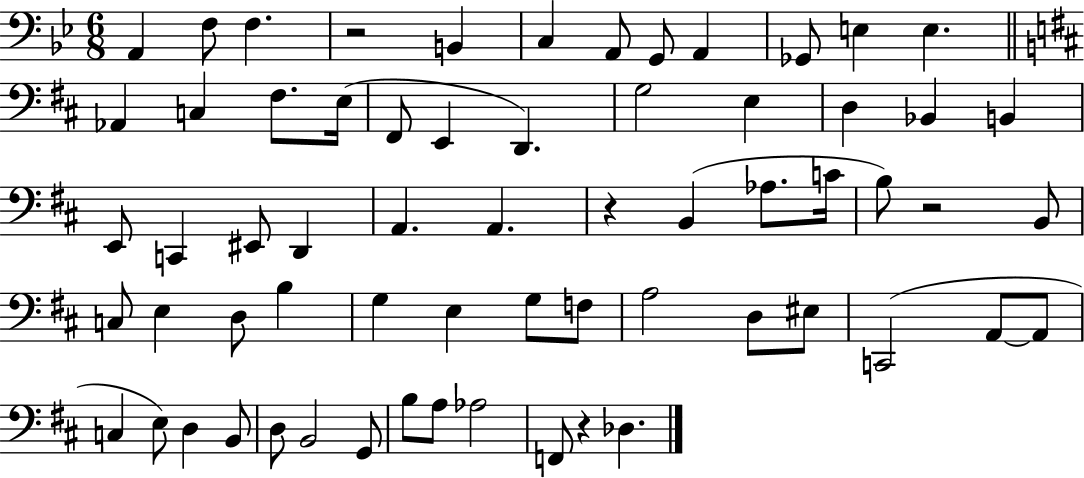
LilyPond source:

{
  \clef bass
  \numericTimeSignature
  \time 6/8
  \key bes \major
  a,4 f8 f4. | r2 b,4 | c4 a,8 g,8 a,4 | ges,8 e4 e4. | \break \bar "||" \break \key d \major aes,4 c4 fis8. e16( | fis,8 e,4 d,4.) | g2 e4 | d4 bes,4 b,4 | \break e,8 c,4 eis,8 d,4 | a,4. a,4. | r4 b,4( aes8. c'16 | b8) r2 b,8 | \break c8 e4 d8 b4 | g4 e4 g8 f8 | a2 d8 eis8 | c,2( a,8~ a,8 | \break c4 e8) d4 b,8 | d8 b,2 g,8 | b8 a8 aes2 | f,8 r4 des4. | \break \bar "|."
}